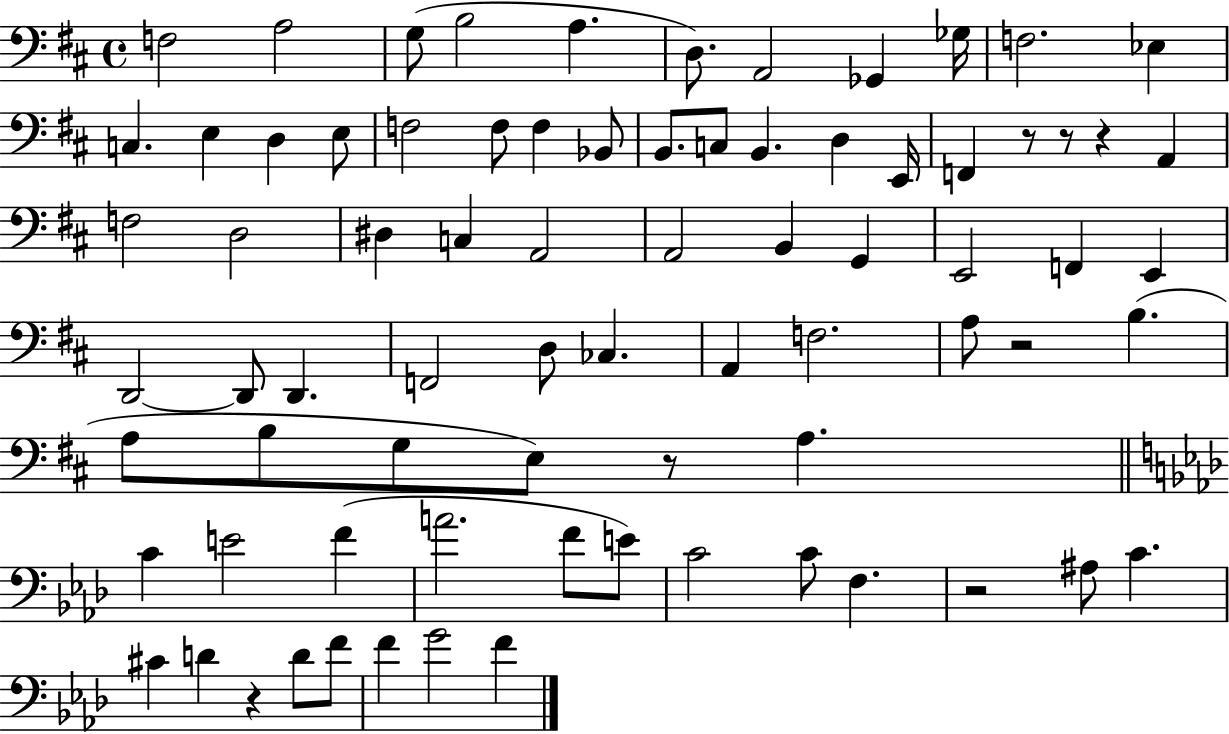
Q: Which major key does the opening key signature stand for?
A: D major